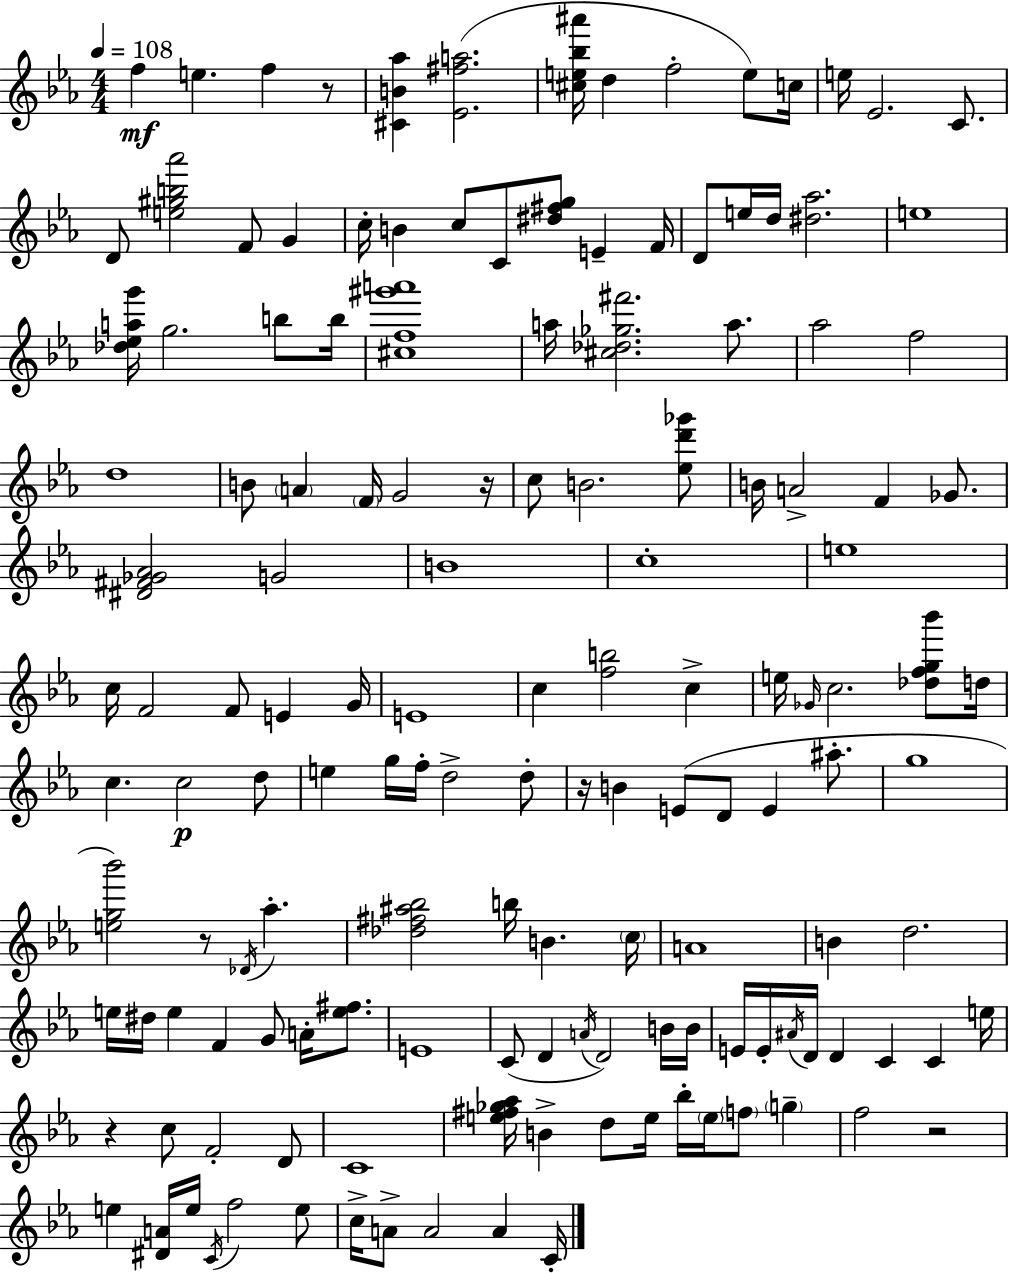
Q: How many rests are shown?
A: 6